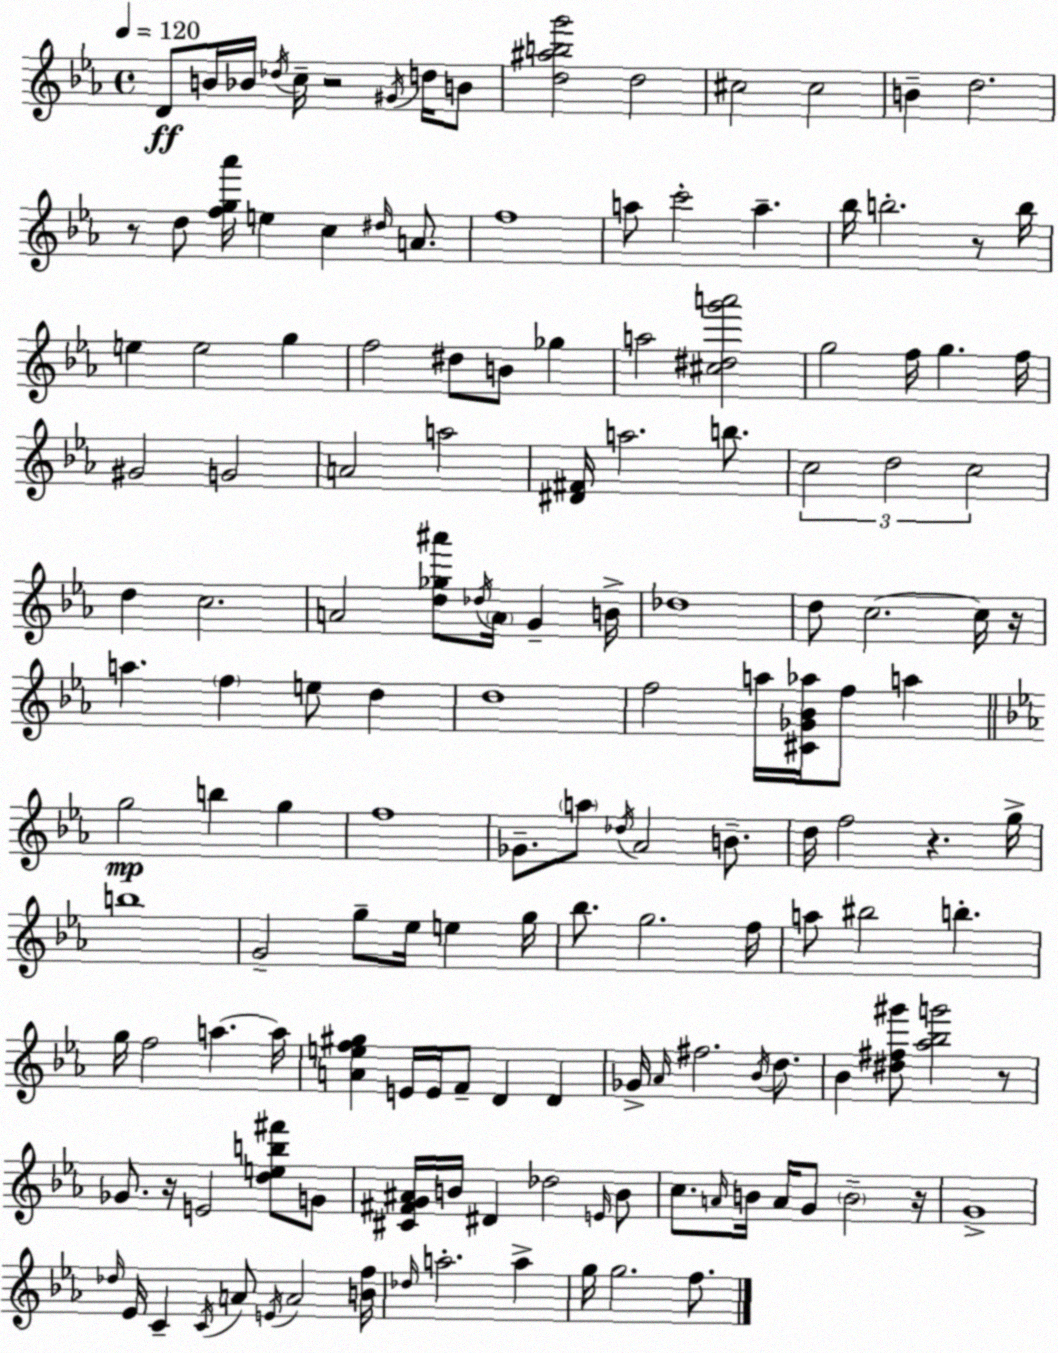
X:1
T:
M:C
L:1/8
Q:1/4=120
K:Eb
!ff!D =B/2 _B/2 {/_d/2} !tenuto!c/2 z4 {/^G/2} =d/2 =B | [d^a=bg']4 d4 | ^c4 ^c4 | !tenuto!=B2 d6 |
z d [fga']/2 =e2 c2 {^d/2} =A3/2 | f8 | =a .c'4 !tenuto!=a3 | b/2 .=b6 z =b/2 |
=e2 =e4 g2 | f4 ^d =B _g2 | =a4 [^c^dg'=a']4 | g4 f/2 g3 f/2 |
^G4 =G4 | =A4 =a4 | [^D^F]/2 =a6 =b3/2 | (3c4 d4 c4 |
d2 c6 | =A4 [d_g^a'] {/_d/2} =A/2 !tenuto!=G2 !accent!=B/2 | _d8 | d c6- c/2 z/2 |
=a3 f2 =e d2 | d8 | f4 =a/2 [^C_GB_a]/2 f =a2 ||
K:Eb
!mp!g4 =b2 g2 | f8 | !tenuto!_G3/2 =a {/_d/2} _A4 !tenuto!=B3/2 | d/2 f4 z3 !accent!g/2 |
=b8 | !tenuto!G4 !tenuto!g e/2 =e2 g/2 | b3/2 g6 f/2 | =a ^b4 .=b3 |
g/2 f4 =a3- =a/2 | [=A=ef^g]2 =E/2 =E/2 !tenuto!F D2 D2 | !accent!_G/2 {A/2} ^f6 {/B/2} d3/2 | B2 [^d^f^g'] [ab=g']4 z |
_G3/2 z/2 =E4 [d=e=b^f'] =G | [^C^FG^A]/2 =B/2 ^D2 _d4 {=E/2} =B | c3/2 {=A/2} =B/2 =A/2 G !tenuto!=B4 z/2 | !accent!G8 |
{_d/2} E/2 !tenuto!C2 {/C/2} =A {/=E/2} =A4 [=Bf]/2 | {_d/2} .=a6 !accent!=a2 | g/2 g6 f3/2 |]